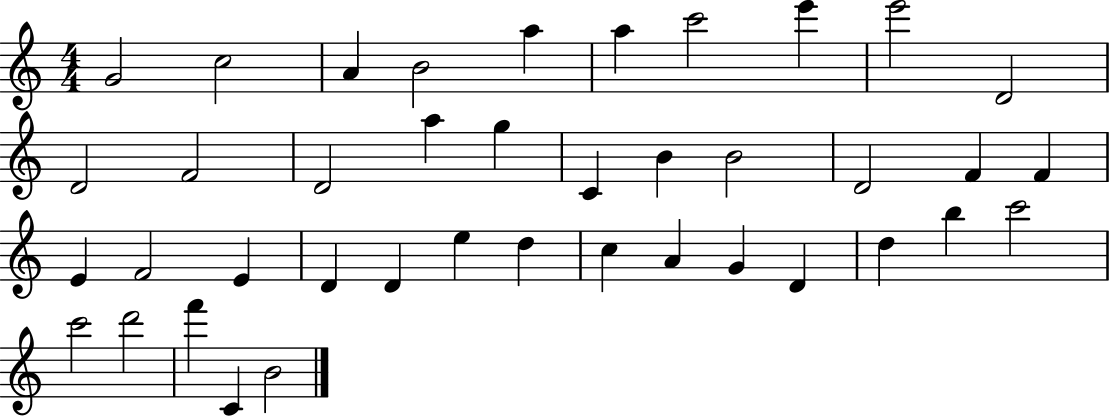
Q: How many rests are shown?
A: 0